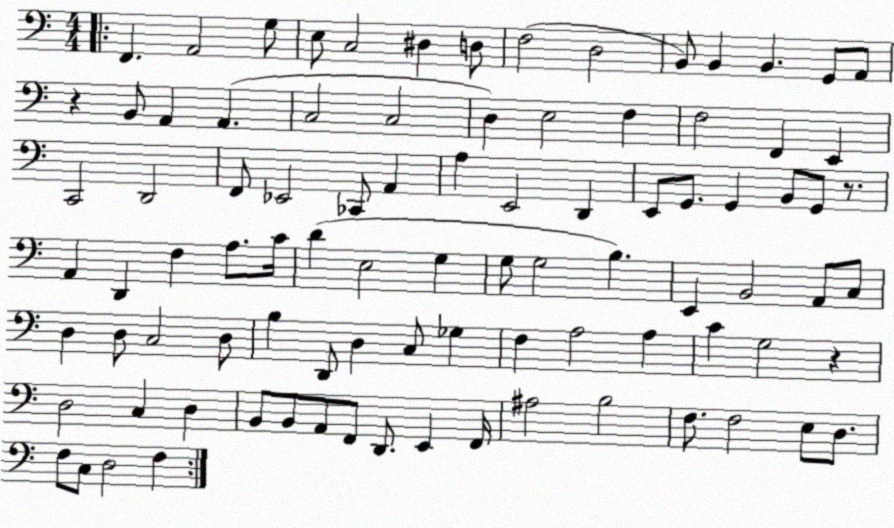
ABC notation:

X:1
T:
M:4/4
L:1/8
K:C clef=bass
|: F,,3 A,,4 G, | E, C,4 ^D,2 =D, | (F,4 D,4 | B,,) B,,2 B,,3 G,, A,, |
z2 B,, A,,2 (A,,3 | C,4 C,4 | D,2) E,4 F,2 | F,4 F,,2 E,,2 |
C,,4 D,,4 | F,, _E,,4 _C,, A,,2 | A,2 E,,4 D,,2 | E,, G,,3/2 G,,2 B,, G,, z3/2 |
A,,2 D,,2 F,2 A,3/2 C/2 | (D2 E,4 G,2 | G, G,4 B,3) | E,,2 B,,4 A,, C, |
D,2 D, C,4 D, | B,2 D,, D,2 C, _G,2 | F,2 A,4 A,2 | C2 G,4 z2 |
D,4 C,2 D,2 | B,, B,, A,, F,, D,,3/2 E,,2 F,,/2 | ^A,4 B,4 | F,3/2 F,4 E, D,3/2 |
F, C, D,4 F,2 :|